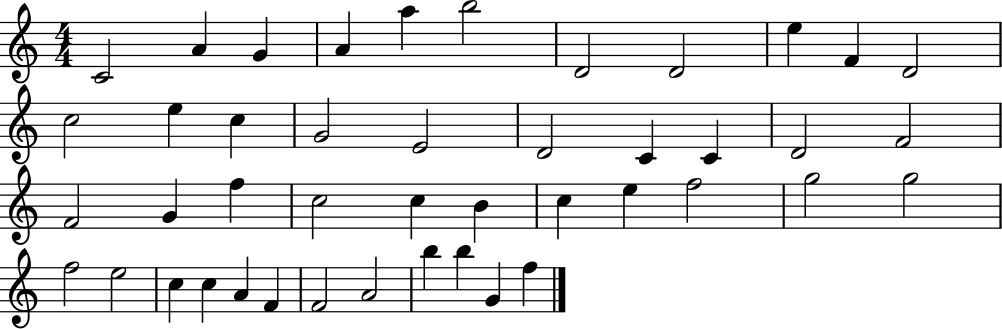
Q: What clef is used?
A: treble